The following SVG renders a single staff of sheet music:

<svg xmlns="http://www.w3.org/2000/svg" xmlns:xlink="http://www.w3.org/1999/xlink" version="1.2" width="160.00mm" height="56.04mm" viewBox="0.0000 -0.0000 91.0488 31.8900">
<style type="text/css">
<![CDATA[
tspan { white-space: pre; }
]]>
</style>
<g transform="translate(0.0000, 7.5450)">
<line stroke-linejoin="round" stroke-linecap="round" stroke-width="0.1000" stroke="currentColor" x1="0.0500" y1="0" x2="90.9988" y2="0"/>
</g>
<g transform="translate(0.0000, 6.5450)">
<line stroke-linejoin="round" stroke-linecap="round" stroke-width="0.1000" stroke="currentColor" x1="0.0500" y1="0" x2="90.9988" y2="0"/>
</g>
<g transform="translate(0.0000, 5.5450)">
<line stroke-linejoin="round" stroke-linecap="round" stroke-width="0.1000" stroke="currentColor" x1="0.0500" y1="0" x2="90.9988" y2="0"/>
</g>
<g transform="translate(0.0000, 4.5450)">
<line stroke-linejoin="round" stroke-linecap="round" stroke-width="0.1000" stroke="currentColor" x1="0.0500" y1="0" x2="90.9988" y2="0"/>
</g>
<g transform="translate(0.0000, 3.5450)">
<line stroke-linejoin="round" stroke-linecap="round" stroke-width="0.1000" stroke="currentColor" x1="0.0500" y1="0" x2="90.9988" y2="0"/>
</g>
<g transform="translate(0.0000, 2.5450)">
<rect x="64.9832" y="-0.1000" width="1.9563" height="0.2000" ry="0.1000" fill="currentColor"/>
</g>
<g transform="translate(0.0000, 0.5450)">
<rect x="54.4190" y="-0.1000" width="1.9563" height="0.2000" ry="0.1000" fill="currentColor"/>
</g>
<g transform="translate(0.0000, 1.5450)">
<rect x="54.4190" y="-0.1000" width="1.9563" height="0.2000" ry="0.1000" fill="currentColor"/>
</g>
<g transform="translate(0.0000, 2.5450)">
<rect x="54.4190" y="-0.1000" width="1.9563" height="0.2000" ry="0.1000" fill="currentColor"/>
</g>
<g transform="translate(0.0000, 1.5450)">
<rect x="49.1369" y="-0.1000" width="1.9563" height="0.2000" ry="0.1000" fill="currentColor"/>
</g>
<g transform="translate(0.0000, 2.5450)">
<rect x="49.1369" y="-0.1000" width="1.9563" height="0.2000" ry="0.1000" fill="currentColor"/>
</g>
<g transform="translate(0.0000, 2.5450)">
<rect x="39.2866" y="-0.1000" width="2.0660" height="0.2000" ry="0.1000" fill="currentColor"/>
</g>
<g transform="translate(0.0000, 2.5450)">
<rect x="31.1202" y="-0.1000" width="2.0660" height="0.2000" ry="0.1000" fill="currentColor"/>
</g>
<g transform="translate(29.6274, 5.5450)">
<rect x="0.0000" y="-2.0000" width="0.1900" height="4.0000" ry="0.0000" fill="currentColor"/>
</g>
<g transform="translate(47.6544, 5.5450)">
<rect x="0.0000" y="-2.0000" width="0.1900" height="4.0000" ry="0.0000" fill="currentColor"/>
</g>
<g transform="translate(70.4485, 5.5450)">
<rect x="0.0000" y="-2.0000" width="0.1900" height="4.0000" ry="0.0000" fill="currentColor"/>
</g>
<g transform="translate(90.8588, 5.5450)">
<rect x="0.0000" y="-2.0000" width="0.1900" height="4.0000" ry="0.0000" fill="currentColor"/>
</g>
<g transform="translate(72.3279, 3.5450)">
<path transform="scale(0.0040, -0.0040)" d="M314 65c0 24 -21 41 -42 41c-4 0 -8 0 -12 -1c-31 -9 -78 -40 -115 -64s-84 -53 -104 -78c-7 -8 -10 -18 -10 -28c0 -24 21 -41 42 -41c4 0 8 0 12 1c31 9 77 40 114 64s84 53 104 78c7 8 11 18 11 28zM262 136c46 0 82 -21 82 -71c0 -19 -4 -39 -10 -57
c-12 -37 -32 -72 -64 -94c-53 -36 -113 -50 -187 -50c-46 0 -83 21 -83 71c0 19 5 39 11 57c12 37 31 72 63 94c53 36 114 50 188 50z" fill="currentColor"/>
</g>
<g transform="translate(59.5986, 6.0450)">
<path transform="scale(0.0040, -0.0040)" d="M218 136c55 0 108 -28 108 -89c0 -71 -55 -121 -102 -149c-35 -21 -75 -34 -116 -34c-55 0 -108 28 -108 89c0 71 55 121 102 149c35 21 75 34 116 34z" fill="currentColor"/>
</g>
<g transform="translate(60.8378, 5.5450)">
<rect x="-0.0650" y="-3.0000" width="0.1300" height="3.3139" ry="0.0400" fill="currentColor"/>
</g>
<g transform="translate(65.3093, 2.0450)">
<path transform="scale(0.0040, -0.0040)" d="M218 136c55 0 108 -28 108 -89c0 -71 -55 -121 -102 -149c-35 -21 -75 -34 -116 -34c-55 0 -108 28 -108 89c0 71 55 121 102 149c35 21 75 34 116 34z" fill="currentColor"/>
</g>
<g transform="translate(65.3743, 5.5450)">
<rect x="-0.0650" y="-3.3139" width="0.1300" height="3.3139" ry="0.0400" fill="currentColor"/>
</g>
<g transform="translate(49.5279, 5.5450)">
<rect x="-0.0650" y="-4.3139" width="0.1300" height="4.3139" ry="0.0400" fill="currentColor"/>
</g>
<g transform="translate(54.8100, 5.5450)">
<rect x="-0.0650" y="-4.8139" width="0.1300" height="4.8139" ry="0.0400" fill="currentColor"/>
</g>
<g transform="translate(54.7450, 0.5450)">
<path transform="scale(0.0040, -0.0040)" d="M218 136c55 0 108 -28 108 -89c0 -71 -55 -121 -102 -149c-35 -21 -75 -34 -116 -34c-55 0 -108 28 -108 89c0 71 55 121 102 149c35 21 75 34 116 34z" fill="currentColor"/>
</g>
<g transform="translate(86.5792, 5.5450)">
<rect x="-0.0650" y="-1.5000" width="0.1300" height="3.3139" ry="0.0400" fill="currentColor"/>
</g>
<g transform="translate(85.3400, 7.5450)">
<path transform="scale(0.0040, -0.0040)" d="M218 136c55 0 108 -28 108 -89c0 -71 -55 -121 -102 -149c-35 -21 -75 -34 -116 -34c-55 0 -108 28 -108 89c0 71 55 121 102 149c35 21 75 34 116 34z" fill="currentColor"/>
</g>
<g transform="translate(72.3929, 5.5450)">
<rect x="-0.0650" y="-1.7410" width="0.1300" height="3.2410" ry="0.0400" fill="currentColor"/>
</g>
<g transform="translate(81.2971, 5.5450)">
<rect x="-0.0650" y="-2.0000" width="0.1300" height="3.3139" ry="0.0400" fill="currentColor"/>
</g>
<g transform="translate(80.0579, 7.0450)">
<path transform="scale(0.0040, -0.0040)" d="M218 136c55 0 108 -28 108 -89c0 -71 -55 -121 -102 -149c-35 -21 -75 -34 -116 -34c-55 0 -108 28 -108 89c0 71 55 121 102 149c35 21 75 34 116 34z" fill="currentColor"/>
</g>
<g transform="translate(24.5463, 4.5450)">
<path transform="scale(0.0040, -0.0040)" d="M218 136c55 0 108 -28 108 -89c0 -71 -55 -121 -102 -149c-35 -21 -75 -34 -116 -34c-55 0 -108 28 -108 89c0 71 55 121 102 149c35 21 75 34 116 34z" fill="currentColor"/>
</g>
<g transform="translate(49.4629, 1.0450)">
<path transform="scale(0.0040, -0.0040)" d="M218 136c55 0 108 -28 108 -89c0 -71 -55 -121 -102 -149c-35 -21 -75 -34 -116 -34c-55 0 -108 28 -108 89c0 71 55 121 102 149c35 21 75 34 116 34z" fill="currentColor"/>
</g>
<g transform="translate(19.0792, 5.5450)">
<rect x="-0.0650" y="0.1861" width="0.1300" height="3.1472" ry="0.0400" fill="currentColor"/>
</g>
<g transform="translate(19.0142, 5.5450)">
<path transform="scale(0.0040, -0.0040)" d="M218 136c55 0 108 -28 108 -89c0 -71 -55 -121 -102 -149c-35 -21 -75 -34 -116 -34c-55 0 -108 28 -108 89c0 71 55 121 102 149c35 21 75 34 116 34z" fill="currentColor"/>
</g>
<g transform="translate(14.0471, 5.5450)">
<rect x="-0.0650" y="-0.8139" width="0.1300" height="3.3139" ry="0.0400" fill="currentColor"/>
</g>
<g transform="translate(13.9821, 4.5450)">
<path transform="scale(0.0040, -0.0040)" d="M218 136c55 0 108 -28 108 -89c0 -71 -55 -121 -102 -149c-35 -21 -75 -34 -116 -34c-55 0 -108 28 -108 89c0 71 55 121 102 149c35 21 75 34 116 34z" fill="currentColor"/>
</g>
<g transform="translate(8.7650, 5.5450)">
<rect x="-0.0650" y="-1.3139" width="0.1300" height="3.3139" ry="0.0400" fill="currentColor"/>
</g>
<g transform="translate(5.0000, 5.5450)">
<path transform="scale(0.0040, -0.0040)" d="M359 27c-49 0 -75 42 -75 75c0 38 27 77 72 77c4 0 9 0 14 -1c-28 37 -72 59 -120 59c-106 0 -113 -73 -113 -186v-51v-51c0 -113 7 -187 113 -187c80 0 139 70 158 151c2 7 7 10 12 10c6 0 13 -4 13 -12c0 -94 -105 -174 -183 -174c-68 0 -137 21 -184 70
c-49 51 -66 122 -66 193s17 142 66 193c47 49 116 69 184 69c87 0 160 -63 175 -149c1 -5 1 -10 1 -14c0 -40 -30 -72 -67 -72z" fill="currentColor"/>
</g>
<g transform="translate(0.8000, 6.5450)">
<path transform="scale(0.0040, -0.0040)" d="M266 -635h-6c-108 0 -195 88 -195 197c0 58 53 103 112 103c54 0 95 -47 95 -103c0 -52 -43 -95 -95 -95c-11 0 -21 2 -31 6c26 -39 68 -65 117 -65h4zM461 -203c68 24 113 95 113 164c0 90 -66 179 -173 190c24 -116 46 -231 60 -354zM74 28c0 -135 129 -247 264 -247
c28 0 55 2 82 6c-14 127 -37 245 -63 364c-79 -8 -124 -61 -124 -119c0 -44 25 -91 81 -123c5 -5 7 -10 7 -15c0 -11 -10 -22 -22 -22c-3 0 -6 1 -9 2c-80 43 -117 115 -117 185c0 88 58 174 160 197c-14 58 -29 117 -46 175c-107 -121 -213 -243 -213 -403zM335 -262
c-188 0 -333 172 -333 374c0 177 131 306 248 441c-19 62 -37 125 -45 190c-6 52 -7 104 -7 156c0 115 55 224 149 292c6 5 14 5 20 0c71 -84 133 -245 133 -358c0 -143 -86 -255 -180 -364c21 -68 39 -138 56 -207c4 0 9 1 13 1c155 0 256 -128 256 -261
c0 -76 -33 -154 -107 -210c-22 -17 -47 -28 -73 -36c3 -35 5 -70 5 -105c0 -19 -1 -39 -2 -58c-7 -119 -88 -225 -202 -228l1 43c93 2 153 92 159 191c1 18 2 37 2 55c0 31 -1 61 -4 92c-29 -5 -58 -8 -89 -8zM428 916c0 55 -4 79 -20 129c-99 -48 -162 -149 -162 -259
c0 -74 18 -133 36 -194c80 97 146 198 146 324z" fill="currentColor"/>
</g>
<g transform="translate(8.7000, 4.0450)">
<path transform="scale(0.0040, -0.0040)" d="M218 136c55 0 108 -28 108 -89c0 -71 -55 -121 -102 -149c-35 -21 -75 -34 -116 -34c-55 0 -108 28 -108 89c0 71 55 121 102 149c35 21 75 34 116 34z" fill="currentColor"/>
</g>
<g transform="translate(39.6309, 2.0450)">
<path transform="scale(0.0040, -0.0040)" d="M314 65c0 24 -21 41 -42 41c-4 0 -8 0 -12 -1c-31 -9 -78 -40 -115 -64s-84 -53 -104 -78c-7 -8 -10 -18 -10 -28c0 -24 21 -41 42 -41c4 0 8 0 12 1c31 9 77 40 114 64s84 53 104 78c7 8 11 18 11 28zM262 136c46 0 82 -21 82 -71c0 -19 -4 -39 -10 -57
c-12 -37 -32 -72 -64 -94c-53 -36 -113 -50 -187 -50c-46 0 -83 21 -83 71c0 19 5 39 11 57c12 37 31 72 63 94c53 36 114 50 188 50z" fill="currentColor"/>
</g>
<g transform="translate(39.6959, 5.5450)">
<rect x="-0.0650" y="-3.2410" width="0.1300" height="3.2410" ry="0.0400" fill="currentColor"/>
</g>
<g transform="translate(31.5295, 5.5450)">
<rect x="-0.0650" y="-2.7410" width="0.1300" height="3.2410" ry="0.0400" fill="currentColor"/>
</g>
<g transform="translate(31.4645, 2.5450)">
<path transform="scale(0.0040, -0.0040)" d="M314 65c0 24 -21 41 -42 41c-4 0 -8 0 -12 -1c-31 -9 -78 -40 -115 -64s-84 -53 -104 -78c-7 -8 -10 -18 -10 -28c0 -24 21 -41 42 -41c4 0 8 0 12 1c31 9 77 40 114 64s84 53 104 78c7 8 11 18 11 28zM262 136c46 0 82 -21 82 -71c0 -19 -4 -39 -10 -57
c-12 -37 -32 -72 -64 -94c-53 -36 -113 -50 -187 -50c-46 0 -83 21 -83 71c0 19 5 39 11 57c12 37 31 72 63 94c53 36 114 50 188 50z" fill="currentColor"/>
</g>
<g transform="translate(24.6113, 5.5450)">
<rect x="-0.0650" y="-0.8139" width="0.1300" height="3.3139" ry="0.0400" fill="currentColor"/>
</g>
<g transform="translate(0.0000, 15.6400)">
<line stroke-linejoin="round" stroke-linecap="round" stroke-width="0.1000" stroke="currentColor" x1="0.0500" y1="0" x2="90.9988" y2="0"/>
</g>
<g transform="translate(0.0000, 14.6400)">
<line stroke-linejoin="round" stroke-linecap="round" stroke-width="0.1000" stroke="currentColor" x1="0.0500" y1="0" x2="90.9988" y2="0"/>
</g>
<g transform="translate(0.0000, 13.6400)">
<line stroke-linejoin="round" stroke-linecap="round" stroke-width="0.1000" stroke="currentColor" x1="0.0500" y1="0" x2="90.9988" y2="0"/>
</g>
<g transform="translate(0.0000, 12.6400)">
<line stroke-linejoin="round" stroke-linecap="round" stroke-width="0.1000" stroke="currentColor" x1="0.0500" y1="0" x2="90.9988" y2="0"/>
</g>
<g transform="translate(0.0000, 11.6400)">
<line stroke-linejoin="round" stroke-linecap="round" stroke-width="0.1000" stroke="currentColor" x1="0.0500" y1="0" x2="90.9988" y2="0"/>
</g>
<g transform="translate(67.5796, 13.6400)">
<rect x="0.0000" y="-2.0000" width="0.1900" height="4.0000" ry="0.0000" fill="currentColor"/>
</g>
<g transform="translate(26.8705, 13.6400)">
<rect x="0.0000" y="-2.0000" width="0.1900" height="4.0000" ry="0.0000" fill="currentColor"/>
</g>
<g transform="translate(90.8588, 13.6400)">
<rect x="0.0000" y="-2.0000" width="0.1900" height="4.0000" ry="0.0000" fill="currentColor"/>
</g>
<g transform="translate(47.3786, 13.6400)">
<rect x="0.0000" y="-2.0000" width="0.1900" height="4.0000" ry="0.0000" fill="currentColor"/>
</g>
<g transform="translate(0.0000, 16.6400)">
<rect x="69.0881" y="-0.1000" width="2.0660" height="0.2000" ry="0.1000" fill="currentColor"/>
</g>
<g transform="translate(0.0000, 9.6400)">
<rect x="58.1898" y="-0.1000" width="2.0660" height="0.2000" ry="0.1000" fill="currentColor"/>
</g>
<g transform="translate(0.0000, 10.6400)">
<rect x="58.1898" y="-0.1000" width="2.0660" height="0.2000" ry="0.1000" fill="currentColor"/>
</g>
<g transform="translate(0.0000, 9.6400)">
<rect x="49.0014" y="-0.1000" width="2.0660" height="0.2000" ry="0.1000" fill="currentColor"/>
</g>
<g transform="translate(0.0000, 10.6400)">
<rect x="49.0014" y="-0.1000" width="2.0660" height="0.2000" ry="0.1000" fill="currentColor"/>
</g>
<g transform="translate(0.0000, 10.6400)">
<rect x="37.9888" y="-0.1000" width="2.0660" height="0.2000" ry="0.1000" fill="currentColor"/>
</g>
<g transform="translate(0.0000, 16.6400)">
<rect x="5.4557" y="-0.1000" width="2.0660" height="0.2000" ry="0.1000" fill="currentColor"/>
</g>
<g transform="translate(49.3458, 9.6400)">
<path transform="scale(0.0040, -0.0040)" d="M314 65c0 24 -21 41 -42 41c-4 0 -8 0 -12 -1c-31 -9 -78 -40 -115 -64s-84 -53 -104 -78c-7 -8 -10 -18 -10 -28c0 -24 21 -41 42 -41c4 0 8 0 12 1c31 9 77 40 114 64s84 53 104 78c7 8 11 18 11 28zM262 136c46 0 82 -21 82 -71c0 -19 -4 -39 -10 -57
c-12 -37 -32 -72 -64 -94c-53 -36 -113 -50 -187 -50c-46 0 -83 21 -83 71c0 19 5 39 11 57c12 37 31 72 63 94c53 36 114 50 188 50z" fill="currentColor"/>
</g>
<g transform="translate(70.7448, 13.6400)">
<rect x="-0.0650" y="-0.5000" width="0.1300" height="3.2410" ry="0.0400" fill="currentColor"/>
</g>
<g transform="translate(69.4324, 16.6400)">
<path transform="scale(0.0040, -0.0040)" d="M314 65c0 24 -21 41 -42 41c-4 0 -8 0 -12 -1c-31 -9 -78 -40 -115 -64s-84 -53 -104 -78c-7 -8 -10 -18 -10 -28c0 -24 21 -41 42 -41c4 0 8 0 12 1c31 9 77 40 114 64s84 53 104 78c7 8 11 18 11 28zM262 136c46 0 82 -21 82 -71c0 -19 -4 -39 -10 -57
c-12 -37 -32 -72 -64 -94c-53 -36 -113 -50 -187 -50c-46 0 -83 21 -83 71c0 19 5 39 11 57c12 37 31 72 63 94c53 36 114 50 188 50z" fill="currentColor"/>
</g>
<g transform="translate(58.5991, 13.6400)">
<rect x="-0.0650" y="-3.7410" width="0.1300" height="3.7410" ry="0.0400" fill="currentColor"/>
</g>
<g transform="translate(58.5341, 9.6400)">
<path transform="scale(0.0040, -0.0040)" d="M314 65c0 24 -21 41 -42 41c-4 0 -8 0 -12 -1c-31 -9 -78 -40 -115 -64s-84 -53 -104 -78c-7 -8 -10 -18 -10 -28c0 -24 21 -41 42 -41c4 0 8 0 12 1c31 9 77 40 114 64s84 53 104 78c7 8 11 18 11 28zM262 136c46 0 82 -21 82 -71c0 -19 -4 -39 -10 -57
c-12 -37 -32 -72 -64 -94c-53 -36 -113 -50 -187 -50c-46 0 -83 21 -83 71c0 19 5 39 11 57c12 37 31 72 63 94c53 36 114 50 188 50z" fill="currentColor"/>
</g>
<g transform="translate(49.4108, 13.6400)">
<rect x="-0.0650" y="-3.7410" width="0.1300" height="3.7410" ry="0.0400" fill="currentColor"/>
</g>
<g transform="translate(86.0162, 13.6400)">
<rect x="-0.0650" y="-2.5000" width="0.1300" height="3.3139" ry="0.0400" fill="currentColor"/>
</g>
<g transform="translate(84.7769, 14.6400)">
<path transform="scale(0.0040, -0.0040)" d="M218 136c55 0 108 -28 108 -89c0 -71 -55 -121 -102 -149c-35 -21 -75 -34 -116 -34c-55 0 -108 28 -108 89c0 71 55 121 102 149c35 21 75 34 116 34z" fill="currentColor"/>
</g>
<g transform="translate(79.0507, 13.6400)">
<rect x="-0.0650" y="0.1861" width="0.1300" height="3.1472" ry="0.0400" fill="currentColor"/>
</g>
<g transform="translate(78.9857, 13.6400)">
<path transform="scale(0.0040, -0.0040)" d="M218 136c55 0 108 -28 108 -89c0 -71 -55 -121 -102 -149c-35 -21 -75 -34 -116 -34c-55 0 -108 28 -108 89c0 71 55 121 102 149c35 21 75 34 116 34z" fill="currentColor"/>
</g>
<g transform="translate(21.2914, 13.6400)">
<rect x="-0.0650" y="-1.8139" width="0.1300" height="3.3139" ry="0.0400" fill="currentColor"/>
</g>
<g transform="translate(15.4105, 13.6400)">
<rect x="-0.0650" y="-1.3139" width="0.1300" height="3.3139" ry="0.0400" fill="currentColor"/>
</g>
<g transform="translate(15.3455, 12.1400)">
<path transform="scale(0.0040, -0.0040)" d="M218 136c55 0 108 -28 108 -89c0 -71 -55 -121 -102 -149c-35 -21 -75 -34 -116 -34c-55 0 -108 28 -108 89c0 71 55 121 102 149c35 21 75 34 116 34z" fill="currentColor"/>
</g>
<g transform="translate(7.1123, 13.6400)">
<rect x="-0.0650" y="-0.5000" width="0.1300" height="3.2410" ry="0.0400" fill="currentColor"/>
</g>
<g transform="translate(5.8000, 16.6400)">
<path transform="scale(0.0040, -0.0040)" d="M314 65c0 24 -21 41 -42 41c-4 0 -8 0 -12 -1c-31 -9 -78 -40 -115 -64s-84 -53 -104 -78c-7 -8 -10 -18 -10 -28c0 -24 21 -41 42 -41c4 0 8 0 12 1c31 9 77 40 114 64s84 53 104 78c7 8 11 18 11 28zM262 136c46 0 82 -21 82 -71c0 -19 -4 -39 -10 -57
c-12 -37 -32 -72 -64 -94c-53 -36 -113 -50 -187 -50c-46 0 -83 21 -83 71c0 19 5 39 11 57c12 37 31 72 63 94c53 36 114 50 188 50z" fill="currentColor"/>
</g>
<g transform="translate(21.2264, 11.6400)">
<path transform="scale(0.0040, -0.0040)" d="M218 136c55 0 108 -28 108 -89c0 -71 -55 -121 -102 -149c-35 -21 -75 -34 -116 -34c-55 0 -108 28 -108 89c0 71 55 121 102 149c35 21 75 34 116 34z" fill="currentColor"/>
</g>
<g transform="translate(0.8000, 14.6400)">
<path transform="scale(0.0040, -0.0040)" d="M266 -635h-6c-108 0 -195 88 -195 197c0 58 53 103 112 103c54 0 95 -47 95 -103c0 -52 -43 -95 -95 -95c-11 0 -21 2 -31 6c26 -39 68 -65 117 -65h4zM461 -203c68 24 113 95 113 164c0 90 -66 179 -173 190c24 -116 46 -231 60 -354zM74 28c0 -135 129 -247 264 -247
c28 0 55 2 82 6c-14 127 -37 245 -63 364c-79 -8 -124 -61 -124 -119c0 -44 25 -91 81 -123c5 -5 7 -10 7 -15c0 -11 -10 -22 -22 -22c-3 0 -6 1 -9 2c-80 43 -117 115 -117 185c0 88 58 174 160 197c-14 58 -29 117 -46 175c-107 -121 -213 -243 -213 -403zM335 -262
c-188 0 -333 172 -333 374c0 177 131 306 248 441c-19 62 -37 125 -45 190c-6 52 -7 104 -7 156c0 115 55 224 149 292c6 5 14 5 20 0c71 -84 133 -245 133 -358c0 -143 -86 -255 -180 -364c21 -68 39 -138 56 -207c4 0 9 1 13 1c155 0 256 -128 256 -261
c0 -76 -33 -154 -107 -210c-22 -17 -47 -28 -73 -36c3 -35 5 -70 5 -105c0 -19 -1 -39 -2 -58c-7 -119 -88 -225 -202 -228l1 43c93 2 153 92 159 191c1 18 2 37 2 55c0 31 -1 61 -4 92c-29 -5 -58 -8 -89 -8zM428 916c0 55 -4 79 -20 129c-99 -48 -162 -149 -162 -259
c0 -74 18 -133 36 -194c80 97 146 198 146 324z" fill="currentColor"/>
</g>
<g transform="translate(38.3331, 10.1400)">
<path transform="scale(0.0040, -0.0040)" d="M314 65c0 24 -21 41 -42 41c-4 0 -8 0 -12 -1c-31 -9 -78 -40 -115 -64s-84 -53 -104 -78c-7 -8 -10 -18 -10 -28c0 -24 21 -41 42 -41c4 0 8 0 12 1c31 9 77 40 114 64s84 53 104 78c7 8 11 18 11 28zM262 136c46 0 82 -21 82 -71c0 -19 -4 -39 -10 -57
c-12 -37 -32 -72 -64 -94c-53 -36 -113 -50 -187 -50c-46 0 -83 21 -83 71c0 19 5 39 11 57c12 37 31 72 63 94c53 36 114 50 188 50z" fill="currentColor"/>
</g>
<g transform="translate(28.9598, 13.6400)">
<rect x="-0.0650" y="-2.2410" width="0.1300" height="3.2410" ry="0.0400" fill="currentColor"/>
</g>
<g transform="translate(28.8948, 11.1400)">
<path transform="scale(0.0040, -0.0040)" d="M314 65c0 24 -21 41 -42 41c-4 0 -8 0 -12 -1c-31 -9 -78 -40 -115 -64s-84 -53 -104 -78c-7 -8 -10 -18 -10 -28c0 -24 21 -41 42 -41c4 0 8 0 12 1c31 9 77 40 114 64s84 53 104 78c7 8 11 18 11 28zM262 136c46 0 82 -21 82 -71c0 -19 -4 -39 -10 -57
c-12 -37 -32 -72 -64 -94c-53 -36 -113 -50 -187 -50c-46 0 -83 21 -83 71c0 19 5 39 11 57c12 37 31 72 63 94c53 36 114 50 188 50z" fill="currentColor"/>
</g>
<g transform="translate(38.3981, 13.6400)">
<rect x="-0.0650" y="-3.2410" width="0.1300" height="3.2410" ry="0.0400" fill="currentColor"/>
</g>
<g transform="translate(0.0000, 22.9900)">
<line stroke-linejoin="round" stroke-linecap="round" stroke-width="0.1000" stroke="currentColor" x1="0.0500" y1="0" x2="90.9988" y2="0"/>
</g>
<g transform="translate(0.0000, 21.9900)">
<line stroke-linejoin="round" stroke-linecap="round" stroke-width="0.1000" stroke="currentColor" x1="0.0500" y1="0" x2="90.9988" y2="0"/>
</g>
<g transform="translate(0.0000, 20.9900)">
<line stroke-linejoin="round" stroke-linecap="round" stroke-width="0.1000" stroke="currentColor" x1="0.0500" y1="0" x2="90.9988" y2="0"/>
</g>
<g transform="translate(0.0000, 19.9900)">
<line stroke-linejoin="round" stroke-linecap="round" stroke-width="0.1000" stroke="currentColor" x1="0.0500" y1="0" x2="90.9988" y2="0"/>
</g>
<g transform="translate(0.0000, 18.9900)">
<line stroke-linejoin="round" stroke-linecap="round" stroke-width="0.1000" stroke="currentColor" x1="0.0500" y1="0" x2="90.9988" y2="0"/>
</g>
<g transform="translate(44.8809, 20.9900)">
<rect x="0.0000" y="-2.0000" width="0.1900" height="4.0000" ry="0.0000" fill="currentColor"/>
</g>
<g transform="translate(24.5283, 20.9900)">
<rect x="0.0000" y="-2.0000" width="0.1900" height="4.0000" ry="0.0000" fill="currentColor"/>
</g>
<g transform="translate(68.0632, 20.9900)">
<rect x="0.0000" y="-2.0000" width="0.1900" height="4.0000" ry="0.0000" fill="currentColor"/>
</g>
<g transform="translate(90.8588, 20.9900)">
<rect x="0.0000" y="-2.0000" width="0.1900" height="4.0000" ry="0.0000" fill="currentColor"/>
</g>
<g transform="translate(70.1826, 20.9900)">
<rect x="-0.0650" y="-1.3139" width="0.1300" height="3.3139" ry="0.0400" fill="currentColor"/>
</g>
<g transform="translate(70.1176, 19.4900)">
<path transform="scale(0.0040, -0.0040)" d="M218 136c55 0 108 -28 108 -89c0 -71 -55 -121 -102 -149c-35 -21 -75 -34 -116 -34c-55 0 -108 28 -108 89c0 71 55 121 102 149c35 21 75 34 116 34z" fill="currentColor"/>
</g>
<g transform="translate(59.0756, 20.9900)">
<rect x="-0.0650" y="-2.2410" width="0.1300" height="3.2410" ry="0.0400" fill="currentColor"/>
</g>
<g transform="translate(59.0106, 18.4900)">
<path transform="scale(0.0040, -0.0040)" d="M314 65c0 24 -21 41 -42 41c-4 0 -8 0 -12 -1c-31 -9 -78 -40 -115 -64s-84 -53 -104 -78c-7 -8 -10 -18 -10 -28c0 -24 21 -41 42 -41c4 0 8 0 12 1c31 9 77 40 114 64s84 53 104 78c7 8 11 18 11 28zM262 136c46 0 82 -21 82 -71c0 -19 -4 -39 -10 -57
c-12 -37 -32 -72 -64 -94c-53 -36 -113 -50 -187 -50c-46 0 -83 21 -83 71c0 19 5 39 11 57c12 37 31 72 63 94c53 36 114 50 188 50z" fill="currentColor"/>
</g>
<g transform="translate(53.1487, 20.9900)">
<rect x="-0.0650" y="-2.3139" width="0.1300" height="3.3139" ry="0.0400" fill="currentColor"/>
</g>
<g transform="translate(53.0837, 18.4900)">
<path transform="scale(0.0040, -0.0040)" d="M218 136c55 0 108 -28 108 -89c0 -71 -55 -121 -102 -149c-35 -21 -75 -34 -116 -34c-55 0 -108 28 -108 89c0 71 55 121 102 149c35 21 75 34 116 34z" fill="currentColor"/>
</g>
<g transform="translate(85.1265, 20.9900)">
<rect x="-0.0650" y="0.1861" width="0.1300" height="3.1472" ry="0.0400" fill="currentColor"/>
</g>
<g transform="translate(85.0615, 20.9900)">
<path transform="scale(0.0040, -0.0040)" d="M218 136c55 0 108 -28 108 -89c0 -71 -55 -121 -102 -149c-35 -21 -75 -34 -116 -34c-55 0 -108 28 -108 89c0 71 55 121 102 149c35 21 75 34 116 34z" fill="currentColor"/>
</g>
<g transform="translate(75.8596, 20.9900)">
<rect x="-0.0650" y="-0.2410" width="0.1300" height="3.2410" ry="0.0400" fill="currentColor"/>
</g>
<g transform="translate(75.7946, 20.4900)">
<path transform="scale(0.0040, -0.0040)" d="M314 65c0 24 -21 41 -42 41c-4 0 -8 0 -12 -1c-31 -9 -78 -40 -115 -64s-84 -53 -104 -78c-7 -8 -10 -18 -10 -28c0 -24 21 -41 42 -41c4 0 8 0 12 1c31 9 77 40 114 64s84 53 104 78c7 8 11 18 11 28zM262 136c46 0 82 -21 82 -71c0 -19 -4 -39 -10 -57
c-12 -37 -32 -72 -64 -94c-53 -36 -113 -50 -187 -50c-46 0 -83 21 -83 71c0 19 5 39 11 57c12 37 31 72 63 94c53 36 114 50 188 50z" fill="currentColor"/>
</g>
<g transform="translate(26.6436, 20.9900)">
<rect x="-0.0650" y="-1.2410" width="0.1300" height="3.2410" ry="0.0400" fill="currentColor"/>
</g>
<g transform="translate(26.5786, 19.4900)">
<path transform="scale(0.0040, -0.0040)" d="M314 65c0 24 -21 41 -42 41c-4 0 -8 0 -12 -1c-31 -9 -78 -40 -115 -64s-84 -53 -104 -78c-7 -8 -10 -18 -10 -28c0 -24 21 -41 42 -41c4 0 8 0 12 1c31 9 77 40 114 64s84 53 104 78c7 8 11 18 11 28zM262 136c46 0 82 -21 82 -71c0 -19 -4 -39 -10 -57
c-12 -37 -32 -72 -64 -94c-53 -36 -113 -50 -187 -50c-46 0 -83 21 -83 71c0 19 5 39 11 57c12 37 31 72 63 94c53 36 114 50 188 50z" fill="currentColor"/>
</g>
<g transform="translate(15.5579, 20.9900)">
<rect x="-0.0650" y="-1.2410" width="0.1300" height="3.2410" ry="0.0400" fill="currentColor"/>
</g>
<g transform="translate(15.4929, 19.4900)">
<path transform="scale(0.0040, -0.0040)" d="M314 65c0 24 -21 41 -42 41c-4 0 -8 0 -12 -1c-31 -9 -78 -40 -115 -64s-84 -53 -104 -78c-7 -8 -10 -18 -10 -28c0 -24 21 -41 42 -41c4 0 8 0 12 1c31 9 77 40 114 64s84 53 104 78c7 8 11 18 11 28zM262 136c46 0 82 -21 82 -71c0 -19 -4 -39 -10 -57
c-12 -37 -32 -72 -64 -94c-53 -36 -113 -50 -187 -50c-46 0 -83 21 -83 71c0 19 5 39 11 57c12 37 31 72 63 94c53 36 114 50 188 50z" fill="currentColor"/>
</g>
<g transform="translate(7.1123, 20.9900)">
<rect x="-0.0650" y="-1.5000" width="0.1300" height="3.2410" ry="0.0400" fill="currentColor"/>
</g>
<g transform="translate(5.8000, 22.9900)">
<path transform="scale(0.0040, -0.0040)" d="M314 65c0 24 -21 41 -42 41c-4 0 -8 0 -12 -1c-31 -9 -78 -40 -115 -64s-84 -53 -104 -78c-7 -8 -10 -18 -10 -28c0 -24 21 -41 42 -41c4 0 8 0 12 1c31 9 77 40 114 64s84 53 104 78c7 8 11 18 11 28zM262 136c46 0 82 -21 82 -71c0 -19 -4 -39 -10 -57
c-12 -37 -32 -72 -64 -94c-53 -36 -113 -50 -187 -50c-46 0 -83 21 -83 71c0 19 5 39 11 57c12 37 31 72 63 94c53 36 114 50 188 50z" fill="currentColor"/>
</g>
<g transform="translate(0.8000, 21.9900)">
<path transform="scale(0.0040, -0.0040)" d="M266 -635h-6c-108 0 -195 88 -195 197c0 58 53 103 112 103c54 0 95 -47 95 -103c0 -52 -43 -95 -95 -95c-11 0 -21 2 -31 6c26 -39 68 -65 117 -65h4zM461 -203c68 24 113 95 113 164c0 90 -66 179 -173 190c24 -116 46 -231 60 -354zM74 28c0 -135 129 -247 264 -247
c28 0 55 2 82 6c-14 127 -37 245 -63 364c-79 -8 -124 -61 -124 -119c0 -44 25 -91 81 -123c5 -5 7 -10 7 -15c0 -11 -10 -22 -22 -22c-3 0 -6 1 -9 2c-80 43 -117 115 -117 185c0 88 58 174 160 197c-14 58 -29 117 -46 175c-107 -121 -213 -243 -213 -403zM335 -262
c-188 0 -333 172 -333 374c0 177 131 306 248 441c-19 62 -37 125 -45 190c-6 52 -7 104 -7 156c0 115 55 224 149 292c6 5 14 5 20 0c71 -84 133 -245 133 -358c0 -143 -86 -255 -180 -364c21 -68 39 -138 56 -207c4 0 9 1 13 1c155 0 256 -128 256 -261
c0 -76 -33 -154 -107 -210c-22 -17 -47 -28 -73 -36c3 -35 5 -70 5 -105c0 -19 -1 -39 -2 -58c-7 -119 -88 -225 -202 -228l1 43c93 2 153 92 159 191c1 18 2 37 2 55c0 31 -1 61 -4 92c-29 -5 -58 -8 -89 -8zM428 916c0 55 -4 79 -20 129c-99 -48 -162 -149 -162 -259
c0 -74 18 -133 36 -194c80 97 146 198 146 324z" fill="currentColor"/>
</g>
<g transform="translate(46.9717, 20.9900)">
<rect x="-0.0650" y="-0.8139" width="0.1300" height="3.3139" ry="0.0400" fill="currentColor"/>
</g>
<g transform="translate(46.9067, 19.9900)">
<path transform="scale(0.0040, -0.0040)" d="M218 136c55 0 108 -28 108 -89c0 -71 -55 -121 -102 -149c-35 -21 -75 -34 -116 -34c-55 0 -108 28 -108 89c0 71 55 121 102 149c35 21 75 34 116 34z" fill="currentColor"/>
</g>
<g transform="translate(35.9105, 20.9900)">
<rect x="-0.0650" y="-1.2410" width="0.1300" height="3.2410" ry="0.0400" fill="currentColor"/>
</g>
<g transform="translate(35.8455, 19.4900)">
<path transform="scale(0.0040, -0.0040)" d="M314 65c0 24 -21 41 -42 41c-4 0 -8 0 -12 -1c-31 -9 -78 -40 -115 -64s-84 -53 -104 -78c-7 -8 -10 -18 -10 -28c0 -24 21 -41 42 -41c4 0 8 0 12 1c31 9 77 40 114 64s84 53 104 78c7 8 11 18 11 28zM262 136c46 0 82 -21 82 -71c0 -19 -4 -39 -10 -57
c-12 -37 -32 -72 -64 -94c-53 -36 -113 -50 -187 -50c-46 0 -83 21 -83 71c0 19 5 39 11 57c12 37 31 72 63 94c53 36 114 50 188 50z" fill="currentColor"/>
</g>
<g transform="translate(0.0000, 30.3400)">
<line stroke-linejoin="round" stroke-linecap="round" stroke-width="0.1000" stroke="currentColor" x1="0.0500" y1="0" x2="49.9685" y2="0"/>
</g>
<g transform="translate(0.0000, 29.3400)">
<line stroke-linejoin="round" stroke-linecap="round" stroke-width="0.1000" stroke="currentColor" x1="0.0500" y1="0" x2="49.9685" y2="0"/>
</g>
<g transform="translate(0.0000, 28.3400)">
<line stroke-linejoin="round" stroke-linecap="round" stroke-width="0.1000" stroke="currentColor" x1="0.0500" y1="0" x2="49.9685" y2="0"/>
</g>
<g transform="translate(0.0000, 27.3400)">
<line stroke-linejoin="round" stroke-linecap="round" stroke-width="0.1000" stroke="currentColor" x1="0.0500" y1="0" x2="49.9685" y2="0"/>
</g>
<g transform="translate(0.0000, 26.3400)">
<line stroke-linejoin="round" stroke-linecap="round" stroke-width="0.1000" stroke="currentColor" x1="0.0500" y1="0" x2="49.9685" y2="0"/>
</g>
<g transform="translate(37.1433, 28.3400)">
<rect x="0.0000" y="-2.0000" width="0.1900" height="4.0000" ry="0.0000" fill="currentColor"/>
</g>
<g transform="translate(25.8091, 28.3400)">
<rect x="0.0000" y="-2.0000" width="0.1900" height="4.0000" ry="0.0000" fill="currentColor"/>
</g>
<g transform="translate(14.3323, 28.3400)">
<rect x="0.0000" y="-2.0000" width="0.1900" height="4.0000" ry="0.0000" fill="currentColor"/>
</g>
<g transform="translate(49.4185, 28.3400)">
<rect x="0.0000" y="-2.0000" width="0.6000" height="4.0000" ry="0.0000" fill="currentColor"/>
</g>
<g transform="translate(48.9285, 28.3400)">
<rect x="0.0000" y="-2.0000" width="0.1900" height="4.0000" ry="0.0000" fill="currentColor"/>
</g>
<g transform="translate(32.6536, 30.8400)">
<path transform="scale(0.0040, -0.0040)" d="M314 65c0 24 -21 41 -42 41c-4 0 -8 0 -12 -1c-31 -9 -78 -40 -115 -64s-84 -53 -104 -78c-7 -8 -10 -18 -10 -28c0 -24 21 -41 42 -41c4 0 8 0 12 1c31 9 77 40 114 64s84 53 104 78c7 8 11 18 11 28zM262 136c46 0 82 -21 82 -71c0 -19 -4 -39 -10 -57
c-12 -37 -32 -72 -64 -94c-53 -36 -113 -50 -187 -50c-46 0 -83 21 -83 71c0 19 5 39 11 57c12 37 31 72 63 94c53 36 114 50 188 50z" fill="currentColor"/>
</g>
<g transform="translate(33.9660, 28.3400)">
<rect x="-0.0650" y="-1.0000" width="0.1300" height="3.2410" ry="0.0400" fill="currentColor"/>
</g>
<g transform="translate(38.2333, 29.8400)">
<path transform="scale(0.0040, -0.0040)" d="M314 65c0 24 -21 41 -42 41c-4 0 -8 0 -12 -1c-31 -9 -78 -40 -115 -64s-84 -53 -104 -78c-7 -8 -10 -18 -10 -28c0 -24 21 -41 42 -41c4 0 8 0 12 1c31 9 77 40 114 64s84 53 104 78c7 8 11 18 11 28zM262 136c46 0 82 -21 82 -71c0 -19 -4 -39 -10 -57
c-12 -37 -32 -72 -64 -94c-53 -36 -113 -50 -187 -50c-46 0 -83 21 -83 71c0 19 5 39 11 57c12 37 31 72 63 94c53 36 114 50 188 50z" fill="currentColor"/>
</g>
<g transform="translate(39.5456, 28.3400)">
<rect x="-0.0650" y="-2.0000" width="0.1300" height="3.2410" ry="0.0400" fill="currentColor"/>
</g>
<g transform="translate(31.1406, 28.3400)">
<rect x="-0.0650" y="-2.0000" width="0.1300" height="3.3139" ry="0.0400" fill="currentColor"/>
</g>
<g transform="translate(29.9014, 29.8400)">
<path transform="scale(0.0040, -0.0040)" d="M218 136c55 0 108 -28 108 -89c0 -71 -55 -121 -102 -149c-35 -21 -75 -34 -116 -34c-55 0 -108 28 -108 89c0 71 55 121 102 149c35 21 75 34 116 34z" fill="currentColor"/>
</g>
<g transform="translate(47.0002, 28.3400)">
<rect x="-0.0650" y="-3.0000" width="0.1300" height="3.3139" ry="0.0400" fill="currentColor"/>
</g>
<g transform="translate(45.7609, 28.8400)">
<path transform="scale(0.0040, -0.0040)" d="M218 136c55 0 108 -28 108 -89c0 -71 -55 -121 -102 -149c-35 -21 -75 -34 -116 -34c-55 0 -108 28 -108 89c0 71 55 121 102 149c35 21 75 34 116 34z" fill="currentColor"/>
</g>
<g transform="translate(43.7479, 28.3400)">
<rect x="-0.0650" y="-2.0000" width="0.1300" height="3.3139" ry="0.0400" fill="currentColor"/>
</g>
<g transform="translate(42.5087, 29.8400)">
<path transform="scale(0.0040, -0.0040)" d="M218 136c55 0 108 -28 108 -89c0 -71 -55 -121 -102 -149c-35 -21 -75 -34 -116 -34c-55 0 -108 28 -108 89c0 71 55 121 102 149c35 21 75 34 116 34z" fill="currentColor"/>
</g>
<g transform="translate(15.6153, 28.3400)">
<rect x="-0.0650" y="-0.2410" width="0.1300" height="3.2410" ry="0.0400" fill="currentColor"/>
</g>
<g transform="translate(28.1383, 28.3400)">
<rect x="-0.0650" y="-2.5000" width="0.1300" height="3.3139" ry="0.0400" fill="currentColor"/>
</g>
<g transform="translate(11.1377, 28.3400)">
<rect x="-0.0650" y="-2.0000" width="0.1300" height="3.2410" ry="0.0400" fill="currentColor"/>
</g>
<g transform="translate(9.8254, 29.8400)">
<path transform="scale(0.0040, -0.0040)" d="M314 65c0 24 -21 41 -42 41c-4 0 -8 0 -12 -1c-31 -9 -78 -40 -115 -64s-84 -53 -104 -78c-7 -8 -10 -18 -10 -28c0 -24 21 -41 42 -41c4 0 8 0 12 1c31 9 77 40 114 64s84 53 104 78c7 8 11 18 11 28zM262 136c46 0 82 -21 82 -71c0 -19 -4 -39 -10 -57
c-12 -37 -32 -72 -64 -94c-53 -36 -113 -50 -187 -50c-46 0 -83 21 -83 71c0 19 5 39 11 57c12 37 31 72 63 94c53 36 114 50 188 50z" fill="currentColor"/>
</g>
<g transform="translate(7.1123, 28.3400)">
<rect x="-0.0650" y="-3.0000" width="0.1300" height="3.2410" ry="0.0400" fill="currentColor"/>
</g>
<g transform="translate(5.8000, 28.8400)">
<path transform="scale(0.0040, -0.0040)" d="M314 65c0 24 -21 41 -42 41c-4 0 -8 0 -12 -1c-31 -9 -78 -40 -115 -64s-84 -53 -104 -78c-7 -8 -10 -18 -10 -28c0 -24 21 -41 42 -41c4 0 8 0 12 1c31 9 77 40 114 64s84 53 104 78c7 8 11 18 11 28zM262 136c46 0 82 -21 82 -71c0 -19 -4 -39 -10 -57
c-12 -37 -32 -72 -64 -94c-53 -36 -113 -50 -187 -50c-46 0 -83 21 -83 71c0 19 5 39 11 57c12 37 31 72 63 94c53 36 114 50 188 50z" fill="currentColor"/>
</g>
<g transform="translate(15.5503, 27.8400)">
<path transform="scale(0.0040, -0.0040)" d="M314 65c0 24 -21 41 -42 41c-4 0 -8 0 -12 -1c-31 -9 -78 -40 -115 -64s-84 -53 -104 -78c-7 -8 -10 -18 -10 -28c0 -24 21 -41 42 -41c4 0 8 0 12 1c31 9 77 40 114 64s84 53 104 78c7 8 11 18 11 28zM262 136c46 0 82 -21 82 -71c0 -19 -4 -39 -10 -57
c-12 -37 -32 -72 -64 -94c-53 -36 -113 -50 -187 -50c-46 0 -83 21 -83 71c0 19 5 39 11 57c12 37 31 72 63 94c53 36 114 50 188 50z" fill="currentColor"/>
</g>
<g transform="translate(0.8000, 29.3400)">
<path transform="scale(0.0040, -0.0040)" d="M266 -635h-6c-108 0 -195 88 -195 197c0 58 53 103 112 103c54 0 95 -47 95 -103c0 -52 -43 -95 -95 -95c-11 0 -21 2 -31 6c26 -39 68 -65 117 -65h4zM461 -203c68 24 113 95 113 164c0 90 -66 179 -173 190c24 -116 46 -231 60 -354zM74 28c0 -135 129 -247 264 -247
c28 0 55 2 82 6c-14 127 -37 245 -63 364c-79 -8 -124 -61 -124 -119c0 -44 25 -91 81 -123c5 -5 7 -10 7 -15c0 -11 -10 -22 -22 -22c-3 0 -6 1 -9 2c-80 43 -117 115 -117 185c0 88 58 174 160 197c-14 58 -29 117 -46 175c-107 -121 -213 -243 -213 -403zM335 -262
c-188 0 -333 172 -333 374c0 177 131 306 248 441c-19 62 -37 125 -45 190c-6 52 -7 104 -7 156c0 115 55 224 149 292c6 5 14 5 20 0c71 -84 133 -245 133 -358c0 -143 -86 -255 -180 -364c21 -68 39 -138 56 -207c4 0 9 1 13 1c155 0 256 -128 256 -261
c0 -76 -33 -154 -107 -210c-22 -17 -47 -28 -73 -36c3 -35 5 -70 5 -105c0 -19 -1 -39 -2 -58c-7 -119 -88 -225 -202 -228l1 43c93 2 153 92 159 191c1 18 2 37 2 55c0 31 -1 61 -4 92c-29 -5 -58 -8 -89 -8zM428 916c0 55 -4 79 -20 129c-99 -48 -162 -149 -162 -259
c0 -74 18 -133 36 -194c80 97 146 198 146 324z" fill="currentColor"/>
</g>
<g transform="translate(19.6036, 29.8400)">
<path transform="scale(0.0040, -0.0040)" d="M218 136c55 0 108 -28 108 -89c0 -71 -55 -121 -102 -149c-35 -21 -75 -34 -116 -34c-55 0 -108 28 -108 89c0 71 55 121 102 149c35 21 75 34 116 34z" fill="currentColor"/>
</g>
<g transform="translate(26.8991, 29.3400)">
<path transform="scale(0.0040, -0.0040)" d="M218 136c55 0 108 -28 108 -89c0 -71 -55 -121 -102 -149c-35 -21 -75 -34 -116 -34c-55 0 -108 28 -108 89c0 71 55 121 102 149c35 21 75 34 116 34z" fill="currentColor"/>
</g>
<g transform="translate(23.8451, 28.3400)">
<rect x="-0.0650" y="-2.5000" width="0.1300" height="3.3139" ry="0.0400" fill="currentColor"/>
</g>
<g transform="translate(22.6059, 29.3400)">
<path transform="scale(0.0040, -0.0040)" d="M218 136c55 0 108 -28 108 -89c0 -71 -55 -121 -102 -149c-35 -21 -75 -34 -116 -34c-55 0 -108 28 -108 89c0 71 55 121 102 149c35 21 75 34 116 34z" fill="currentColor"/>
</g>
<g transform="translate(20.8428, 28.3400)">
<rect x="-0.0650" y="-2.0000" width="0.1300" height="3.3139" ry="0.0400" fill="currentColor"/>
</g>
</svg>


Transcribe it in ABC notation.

X:1
T:
M:C
L:1/8
K:C
e2 d2 B2 d2 | a4 b4 | d'2 e'2 A2 b2 | f4 F2 E2 |
C4 e2 f2 | g4 b4 | c'4 c'4 | C4 B2 G2 |
E4 e4 | e4 e4 | d2 g2 g4 | e2 c4 B2 |
A4 F4 | c4 F2 G2 | G2 F2 D4 | F4 F2 A2 |]